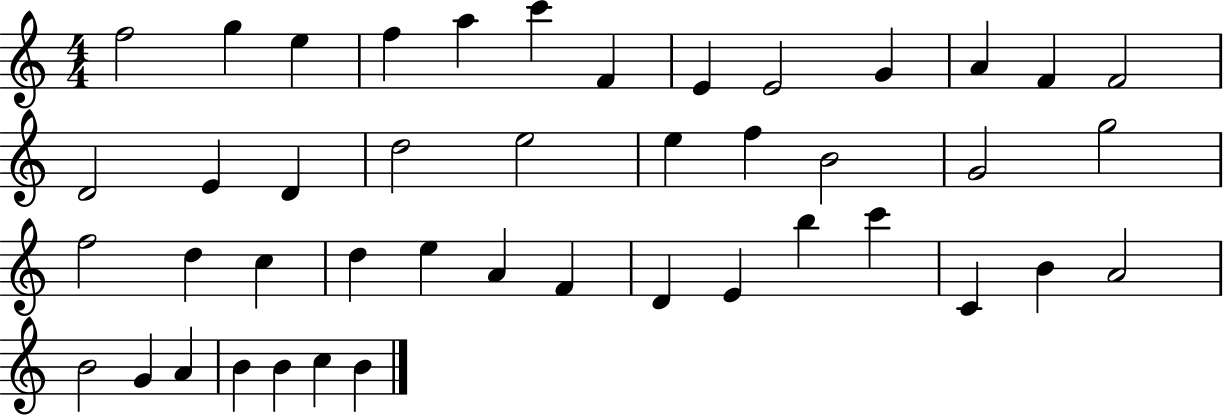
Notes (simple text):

F5/h G5/q E5/q F5/q A5/q C6/q F4/q E4/q E4/h G4/q A4/q F4/q F4/h D4/h E4/q D4/q D5/h E5/h E5/q F5/q B4/h G4/h G5/h F5/h D5/q C5/q D5/q E5/q A4/q F4/q D4/q E4/q B5/q C6/q C4/q B4/q A4/h B4/h G4/q A4/q B4/q B4/q C5/q B4/q